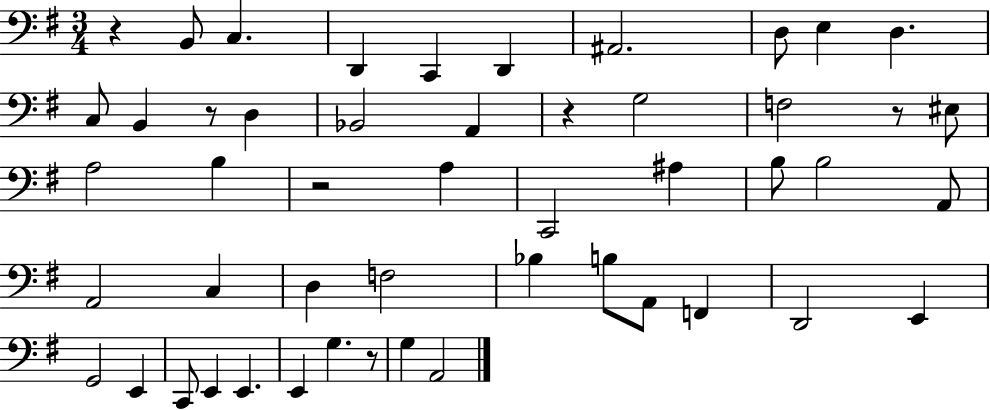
R/q B2/e C3/q. D2/q C2/q D2/q A#2/h. D3/e E3/q D3/q. C3/e B2/q R/e D3/q Bb2/h A2/q R/q G3/h F3/h R/e E#3/e A3/h B3/q R/h A3/q C2/h A#3/q B3/e B3/h A2/e A2/h C3/q D3/q F3/h Bb3/q B3/e A2/e F2/q D2/h E2/q G2/h E2/q C2/e E2/q E2/q. E2/q G3/q. R/e G3/q A2/h